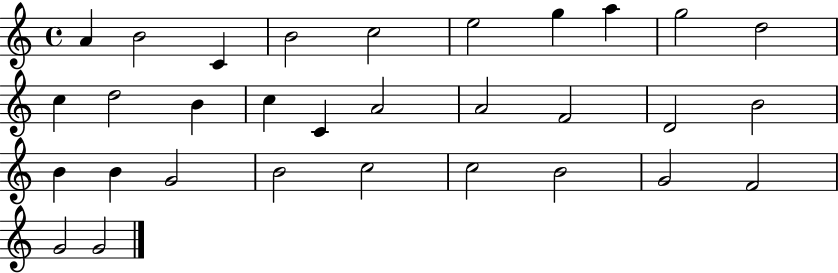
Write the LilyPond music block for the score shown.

{
  \clef treble
  \time 4/4
  \defaultTimeSignature
  \key c \major
  a'4 b'2 c'4 | b'2 c''2 | e''2 g''4 a''4 | g''2 d''2 | \break c''4 d''2 b'4 | c''4 c'4 a'2 | a'2 f'2 | d'2 b'2 | \break b'4 b'4 g'2 | b'2 c''2 | c''2 b'2 | g'2 f'2 | \break g'2 g'2 | \bar "|."
}